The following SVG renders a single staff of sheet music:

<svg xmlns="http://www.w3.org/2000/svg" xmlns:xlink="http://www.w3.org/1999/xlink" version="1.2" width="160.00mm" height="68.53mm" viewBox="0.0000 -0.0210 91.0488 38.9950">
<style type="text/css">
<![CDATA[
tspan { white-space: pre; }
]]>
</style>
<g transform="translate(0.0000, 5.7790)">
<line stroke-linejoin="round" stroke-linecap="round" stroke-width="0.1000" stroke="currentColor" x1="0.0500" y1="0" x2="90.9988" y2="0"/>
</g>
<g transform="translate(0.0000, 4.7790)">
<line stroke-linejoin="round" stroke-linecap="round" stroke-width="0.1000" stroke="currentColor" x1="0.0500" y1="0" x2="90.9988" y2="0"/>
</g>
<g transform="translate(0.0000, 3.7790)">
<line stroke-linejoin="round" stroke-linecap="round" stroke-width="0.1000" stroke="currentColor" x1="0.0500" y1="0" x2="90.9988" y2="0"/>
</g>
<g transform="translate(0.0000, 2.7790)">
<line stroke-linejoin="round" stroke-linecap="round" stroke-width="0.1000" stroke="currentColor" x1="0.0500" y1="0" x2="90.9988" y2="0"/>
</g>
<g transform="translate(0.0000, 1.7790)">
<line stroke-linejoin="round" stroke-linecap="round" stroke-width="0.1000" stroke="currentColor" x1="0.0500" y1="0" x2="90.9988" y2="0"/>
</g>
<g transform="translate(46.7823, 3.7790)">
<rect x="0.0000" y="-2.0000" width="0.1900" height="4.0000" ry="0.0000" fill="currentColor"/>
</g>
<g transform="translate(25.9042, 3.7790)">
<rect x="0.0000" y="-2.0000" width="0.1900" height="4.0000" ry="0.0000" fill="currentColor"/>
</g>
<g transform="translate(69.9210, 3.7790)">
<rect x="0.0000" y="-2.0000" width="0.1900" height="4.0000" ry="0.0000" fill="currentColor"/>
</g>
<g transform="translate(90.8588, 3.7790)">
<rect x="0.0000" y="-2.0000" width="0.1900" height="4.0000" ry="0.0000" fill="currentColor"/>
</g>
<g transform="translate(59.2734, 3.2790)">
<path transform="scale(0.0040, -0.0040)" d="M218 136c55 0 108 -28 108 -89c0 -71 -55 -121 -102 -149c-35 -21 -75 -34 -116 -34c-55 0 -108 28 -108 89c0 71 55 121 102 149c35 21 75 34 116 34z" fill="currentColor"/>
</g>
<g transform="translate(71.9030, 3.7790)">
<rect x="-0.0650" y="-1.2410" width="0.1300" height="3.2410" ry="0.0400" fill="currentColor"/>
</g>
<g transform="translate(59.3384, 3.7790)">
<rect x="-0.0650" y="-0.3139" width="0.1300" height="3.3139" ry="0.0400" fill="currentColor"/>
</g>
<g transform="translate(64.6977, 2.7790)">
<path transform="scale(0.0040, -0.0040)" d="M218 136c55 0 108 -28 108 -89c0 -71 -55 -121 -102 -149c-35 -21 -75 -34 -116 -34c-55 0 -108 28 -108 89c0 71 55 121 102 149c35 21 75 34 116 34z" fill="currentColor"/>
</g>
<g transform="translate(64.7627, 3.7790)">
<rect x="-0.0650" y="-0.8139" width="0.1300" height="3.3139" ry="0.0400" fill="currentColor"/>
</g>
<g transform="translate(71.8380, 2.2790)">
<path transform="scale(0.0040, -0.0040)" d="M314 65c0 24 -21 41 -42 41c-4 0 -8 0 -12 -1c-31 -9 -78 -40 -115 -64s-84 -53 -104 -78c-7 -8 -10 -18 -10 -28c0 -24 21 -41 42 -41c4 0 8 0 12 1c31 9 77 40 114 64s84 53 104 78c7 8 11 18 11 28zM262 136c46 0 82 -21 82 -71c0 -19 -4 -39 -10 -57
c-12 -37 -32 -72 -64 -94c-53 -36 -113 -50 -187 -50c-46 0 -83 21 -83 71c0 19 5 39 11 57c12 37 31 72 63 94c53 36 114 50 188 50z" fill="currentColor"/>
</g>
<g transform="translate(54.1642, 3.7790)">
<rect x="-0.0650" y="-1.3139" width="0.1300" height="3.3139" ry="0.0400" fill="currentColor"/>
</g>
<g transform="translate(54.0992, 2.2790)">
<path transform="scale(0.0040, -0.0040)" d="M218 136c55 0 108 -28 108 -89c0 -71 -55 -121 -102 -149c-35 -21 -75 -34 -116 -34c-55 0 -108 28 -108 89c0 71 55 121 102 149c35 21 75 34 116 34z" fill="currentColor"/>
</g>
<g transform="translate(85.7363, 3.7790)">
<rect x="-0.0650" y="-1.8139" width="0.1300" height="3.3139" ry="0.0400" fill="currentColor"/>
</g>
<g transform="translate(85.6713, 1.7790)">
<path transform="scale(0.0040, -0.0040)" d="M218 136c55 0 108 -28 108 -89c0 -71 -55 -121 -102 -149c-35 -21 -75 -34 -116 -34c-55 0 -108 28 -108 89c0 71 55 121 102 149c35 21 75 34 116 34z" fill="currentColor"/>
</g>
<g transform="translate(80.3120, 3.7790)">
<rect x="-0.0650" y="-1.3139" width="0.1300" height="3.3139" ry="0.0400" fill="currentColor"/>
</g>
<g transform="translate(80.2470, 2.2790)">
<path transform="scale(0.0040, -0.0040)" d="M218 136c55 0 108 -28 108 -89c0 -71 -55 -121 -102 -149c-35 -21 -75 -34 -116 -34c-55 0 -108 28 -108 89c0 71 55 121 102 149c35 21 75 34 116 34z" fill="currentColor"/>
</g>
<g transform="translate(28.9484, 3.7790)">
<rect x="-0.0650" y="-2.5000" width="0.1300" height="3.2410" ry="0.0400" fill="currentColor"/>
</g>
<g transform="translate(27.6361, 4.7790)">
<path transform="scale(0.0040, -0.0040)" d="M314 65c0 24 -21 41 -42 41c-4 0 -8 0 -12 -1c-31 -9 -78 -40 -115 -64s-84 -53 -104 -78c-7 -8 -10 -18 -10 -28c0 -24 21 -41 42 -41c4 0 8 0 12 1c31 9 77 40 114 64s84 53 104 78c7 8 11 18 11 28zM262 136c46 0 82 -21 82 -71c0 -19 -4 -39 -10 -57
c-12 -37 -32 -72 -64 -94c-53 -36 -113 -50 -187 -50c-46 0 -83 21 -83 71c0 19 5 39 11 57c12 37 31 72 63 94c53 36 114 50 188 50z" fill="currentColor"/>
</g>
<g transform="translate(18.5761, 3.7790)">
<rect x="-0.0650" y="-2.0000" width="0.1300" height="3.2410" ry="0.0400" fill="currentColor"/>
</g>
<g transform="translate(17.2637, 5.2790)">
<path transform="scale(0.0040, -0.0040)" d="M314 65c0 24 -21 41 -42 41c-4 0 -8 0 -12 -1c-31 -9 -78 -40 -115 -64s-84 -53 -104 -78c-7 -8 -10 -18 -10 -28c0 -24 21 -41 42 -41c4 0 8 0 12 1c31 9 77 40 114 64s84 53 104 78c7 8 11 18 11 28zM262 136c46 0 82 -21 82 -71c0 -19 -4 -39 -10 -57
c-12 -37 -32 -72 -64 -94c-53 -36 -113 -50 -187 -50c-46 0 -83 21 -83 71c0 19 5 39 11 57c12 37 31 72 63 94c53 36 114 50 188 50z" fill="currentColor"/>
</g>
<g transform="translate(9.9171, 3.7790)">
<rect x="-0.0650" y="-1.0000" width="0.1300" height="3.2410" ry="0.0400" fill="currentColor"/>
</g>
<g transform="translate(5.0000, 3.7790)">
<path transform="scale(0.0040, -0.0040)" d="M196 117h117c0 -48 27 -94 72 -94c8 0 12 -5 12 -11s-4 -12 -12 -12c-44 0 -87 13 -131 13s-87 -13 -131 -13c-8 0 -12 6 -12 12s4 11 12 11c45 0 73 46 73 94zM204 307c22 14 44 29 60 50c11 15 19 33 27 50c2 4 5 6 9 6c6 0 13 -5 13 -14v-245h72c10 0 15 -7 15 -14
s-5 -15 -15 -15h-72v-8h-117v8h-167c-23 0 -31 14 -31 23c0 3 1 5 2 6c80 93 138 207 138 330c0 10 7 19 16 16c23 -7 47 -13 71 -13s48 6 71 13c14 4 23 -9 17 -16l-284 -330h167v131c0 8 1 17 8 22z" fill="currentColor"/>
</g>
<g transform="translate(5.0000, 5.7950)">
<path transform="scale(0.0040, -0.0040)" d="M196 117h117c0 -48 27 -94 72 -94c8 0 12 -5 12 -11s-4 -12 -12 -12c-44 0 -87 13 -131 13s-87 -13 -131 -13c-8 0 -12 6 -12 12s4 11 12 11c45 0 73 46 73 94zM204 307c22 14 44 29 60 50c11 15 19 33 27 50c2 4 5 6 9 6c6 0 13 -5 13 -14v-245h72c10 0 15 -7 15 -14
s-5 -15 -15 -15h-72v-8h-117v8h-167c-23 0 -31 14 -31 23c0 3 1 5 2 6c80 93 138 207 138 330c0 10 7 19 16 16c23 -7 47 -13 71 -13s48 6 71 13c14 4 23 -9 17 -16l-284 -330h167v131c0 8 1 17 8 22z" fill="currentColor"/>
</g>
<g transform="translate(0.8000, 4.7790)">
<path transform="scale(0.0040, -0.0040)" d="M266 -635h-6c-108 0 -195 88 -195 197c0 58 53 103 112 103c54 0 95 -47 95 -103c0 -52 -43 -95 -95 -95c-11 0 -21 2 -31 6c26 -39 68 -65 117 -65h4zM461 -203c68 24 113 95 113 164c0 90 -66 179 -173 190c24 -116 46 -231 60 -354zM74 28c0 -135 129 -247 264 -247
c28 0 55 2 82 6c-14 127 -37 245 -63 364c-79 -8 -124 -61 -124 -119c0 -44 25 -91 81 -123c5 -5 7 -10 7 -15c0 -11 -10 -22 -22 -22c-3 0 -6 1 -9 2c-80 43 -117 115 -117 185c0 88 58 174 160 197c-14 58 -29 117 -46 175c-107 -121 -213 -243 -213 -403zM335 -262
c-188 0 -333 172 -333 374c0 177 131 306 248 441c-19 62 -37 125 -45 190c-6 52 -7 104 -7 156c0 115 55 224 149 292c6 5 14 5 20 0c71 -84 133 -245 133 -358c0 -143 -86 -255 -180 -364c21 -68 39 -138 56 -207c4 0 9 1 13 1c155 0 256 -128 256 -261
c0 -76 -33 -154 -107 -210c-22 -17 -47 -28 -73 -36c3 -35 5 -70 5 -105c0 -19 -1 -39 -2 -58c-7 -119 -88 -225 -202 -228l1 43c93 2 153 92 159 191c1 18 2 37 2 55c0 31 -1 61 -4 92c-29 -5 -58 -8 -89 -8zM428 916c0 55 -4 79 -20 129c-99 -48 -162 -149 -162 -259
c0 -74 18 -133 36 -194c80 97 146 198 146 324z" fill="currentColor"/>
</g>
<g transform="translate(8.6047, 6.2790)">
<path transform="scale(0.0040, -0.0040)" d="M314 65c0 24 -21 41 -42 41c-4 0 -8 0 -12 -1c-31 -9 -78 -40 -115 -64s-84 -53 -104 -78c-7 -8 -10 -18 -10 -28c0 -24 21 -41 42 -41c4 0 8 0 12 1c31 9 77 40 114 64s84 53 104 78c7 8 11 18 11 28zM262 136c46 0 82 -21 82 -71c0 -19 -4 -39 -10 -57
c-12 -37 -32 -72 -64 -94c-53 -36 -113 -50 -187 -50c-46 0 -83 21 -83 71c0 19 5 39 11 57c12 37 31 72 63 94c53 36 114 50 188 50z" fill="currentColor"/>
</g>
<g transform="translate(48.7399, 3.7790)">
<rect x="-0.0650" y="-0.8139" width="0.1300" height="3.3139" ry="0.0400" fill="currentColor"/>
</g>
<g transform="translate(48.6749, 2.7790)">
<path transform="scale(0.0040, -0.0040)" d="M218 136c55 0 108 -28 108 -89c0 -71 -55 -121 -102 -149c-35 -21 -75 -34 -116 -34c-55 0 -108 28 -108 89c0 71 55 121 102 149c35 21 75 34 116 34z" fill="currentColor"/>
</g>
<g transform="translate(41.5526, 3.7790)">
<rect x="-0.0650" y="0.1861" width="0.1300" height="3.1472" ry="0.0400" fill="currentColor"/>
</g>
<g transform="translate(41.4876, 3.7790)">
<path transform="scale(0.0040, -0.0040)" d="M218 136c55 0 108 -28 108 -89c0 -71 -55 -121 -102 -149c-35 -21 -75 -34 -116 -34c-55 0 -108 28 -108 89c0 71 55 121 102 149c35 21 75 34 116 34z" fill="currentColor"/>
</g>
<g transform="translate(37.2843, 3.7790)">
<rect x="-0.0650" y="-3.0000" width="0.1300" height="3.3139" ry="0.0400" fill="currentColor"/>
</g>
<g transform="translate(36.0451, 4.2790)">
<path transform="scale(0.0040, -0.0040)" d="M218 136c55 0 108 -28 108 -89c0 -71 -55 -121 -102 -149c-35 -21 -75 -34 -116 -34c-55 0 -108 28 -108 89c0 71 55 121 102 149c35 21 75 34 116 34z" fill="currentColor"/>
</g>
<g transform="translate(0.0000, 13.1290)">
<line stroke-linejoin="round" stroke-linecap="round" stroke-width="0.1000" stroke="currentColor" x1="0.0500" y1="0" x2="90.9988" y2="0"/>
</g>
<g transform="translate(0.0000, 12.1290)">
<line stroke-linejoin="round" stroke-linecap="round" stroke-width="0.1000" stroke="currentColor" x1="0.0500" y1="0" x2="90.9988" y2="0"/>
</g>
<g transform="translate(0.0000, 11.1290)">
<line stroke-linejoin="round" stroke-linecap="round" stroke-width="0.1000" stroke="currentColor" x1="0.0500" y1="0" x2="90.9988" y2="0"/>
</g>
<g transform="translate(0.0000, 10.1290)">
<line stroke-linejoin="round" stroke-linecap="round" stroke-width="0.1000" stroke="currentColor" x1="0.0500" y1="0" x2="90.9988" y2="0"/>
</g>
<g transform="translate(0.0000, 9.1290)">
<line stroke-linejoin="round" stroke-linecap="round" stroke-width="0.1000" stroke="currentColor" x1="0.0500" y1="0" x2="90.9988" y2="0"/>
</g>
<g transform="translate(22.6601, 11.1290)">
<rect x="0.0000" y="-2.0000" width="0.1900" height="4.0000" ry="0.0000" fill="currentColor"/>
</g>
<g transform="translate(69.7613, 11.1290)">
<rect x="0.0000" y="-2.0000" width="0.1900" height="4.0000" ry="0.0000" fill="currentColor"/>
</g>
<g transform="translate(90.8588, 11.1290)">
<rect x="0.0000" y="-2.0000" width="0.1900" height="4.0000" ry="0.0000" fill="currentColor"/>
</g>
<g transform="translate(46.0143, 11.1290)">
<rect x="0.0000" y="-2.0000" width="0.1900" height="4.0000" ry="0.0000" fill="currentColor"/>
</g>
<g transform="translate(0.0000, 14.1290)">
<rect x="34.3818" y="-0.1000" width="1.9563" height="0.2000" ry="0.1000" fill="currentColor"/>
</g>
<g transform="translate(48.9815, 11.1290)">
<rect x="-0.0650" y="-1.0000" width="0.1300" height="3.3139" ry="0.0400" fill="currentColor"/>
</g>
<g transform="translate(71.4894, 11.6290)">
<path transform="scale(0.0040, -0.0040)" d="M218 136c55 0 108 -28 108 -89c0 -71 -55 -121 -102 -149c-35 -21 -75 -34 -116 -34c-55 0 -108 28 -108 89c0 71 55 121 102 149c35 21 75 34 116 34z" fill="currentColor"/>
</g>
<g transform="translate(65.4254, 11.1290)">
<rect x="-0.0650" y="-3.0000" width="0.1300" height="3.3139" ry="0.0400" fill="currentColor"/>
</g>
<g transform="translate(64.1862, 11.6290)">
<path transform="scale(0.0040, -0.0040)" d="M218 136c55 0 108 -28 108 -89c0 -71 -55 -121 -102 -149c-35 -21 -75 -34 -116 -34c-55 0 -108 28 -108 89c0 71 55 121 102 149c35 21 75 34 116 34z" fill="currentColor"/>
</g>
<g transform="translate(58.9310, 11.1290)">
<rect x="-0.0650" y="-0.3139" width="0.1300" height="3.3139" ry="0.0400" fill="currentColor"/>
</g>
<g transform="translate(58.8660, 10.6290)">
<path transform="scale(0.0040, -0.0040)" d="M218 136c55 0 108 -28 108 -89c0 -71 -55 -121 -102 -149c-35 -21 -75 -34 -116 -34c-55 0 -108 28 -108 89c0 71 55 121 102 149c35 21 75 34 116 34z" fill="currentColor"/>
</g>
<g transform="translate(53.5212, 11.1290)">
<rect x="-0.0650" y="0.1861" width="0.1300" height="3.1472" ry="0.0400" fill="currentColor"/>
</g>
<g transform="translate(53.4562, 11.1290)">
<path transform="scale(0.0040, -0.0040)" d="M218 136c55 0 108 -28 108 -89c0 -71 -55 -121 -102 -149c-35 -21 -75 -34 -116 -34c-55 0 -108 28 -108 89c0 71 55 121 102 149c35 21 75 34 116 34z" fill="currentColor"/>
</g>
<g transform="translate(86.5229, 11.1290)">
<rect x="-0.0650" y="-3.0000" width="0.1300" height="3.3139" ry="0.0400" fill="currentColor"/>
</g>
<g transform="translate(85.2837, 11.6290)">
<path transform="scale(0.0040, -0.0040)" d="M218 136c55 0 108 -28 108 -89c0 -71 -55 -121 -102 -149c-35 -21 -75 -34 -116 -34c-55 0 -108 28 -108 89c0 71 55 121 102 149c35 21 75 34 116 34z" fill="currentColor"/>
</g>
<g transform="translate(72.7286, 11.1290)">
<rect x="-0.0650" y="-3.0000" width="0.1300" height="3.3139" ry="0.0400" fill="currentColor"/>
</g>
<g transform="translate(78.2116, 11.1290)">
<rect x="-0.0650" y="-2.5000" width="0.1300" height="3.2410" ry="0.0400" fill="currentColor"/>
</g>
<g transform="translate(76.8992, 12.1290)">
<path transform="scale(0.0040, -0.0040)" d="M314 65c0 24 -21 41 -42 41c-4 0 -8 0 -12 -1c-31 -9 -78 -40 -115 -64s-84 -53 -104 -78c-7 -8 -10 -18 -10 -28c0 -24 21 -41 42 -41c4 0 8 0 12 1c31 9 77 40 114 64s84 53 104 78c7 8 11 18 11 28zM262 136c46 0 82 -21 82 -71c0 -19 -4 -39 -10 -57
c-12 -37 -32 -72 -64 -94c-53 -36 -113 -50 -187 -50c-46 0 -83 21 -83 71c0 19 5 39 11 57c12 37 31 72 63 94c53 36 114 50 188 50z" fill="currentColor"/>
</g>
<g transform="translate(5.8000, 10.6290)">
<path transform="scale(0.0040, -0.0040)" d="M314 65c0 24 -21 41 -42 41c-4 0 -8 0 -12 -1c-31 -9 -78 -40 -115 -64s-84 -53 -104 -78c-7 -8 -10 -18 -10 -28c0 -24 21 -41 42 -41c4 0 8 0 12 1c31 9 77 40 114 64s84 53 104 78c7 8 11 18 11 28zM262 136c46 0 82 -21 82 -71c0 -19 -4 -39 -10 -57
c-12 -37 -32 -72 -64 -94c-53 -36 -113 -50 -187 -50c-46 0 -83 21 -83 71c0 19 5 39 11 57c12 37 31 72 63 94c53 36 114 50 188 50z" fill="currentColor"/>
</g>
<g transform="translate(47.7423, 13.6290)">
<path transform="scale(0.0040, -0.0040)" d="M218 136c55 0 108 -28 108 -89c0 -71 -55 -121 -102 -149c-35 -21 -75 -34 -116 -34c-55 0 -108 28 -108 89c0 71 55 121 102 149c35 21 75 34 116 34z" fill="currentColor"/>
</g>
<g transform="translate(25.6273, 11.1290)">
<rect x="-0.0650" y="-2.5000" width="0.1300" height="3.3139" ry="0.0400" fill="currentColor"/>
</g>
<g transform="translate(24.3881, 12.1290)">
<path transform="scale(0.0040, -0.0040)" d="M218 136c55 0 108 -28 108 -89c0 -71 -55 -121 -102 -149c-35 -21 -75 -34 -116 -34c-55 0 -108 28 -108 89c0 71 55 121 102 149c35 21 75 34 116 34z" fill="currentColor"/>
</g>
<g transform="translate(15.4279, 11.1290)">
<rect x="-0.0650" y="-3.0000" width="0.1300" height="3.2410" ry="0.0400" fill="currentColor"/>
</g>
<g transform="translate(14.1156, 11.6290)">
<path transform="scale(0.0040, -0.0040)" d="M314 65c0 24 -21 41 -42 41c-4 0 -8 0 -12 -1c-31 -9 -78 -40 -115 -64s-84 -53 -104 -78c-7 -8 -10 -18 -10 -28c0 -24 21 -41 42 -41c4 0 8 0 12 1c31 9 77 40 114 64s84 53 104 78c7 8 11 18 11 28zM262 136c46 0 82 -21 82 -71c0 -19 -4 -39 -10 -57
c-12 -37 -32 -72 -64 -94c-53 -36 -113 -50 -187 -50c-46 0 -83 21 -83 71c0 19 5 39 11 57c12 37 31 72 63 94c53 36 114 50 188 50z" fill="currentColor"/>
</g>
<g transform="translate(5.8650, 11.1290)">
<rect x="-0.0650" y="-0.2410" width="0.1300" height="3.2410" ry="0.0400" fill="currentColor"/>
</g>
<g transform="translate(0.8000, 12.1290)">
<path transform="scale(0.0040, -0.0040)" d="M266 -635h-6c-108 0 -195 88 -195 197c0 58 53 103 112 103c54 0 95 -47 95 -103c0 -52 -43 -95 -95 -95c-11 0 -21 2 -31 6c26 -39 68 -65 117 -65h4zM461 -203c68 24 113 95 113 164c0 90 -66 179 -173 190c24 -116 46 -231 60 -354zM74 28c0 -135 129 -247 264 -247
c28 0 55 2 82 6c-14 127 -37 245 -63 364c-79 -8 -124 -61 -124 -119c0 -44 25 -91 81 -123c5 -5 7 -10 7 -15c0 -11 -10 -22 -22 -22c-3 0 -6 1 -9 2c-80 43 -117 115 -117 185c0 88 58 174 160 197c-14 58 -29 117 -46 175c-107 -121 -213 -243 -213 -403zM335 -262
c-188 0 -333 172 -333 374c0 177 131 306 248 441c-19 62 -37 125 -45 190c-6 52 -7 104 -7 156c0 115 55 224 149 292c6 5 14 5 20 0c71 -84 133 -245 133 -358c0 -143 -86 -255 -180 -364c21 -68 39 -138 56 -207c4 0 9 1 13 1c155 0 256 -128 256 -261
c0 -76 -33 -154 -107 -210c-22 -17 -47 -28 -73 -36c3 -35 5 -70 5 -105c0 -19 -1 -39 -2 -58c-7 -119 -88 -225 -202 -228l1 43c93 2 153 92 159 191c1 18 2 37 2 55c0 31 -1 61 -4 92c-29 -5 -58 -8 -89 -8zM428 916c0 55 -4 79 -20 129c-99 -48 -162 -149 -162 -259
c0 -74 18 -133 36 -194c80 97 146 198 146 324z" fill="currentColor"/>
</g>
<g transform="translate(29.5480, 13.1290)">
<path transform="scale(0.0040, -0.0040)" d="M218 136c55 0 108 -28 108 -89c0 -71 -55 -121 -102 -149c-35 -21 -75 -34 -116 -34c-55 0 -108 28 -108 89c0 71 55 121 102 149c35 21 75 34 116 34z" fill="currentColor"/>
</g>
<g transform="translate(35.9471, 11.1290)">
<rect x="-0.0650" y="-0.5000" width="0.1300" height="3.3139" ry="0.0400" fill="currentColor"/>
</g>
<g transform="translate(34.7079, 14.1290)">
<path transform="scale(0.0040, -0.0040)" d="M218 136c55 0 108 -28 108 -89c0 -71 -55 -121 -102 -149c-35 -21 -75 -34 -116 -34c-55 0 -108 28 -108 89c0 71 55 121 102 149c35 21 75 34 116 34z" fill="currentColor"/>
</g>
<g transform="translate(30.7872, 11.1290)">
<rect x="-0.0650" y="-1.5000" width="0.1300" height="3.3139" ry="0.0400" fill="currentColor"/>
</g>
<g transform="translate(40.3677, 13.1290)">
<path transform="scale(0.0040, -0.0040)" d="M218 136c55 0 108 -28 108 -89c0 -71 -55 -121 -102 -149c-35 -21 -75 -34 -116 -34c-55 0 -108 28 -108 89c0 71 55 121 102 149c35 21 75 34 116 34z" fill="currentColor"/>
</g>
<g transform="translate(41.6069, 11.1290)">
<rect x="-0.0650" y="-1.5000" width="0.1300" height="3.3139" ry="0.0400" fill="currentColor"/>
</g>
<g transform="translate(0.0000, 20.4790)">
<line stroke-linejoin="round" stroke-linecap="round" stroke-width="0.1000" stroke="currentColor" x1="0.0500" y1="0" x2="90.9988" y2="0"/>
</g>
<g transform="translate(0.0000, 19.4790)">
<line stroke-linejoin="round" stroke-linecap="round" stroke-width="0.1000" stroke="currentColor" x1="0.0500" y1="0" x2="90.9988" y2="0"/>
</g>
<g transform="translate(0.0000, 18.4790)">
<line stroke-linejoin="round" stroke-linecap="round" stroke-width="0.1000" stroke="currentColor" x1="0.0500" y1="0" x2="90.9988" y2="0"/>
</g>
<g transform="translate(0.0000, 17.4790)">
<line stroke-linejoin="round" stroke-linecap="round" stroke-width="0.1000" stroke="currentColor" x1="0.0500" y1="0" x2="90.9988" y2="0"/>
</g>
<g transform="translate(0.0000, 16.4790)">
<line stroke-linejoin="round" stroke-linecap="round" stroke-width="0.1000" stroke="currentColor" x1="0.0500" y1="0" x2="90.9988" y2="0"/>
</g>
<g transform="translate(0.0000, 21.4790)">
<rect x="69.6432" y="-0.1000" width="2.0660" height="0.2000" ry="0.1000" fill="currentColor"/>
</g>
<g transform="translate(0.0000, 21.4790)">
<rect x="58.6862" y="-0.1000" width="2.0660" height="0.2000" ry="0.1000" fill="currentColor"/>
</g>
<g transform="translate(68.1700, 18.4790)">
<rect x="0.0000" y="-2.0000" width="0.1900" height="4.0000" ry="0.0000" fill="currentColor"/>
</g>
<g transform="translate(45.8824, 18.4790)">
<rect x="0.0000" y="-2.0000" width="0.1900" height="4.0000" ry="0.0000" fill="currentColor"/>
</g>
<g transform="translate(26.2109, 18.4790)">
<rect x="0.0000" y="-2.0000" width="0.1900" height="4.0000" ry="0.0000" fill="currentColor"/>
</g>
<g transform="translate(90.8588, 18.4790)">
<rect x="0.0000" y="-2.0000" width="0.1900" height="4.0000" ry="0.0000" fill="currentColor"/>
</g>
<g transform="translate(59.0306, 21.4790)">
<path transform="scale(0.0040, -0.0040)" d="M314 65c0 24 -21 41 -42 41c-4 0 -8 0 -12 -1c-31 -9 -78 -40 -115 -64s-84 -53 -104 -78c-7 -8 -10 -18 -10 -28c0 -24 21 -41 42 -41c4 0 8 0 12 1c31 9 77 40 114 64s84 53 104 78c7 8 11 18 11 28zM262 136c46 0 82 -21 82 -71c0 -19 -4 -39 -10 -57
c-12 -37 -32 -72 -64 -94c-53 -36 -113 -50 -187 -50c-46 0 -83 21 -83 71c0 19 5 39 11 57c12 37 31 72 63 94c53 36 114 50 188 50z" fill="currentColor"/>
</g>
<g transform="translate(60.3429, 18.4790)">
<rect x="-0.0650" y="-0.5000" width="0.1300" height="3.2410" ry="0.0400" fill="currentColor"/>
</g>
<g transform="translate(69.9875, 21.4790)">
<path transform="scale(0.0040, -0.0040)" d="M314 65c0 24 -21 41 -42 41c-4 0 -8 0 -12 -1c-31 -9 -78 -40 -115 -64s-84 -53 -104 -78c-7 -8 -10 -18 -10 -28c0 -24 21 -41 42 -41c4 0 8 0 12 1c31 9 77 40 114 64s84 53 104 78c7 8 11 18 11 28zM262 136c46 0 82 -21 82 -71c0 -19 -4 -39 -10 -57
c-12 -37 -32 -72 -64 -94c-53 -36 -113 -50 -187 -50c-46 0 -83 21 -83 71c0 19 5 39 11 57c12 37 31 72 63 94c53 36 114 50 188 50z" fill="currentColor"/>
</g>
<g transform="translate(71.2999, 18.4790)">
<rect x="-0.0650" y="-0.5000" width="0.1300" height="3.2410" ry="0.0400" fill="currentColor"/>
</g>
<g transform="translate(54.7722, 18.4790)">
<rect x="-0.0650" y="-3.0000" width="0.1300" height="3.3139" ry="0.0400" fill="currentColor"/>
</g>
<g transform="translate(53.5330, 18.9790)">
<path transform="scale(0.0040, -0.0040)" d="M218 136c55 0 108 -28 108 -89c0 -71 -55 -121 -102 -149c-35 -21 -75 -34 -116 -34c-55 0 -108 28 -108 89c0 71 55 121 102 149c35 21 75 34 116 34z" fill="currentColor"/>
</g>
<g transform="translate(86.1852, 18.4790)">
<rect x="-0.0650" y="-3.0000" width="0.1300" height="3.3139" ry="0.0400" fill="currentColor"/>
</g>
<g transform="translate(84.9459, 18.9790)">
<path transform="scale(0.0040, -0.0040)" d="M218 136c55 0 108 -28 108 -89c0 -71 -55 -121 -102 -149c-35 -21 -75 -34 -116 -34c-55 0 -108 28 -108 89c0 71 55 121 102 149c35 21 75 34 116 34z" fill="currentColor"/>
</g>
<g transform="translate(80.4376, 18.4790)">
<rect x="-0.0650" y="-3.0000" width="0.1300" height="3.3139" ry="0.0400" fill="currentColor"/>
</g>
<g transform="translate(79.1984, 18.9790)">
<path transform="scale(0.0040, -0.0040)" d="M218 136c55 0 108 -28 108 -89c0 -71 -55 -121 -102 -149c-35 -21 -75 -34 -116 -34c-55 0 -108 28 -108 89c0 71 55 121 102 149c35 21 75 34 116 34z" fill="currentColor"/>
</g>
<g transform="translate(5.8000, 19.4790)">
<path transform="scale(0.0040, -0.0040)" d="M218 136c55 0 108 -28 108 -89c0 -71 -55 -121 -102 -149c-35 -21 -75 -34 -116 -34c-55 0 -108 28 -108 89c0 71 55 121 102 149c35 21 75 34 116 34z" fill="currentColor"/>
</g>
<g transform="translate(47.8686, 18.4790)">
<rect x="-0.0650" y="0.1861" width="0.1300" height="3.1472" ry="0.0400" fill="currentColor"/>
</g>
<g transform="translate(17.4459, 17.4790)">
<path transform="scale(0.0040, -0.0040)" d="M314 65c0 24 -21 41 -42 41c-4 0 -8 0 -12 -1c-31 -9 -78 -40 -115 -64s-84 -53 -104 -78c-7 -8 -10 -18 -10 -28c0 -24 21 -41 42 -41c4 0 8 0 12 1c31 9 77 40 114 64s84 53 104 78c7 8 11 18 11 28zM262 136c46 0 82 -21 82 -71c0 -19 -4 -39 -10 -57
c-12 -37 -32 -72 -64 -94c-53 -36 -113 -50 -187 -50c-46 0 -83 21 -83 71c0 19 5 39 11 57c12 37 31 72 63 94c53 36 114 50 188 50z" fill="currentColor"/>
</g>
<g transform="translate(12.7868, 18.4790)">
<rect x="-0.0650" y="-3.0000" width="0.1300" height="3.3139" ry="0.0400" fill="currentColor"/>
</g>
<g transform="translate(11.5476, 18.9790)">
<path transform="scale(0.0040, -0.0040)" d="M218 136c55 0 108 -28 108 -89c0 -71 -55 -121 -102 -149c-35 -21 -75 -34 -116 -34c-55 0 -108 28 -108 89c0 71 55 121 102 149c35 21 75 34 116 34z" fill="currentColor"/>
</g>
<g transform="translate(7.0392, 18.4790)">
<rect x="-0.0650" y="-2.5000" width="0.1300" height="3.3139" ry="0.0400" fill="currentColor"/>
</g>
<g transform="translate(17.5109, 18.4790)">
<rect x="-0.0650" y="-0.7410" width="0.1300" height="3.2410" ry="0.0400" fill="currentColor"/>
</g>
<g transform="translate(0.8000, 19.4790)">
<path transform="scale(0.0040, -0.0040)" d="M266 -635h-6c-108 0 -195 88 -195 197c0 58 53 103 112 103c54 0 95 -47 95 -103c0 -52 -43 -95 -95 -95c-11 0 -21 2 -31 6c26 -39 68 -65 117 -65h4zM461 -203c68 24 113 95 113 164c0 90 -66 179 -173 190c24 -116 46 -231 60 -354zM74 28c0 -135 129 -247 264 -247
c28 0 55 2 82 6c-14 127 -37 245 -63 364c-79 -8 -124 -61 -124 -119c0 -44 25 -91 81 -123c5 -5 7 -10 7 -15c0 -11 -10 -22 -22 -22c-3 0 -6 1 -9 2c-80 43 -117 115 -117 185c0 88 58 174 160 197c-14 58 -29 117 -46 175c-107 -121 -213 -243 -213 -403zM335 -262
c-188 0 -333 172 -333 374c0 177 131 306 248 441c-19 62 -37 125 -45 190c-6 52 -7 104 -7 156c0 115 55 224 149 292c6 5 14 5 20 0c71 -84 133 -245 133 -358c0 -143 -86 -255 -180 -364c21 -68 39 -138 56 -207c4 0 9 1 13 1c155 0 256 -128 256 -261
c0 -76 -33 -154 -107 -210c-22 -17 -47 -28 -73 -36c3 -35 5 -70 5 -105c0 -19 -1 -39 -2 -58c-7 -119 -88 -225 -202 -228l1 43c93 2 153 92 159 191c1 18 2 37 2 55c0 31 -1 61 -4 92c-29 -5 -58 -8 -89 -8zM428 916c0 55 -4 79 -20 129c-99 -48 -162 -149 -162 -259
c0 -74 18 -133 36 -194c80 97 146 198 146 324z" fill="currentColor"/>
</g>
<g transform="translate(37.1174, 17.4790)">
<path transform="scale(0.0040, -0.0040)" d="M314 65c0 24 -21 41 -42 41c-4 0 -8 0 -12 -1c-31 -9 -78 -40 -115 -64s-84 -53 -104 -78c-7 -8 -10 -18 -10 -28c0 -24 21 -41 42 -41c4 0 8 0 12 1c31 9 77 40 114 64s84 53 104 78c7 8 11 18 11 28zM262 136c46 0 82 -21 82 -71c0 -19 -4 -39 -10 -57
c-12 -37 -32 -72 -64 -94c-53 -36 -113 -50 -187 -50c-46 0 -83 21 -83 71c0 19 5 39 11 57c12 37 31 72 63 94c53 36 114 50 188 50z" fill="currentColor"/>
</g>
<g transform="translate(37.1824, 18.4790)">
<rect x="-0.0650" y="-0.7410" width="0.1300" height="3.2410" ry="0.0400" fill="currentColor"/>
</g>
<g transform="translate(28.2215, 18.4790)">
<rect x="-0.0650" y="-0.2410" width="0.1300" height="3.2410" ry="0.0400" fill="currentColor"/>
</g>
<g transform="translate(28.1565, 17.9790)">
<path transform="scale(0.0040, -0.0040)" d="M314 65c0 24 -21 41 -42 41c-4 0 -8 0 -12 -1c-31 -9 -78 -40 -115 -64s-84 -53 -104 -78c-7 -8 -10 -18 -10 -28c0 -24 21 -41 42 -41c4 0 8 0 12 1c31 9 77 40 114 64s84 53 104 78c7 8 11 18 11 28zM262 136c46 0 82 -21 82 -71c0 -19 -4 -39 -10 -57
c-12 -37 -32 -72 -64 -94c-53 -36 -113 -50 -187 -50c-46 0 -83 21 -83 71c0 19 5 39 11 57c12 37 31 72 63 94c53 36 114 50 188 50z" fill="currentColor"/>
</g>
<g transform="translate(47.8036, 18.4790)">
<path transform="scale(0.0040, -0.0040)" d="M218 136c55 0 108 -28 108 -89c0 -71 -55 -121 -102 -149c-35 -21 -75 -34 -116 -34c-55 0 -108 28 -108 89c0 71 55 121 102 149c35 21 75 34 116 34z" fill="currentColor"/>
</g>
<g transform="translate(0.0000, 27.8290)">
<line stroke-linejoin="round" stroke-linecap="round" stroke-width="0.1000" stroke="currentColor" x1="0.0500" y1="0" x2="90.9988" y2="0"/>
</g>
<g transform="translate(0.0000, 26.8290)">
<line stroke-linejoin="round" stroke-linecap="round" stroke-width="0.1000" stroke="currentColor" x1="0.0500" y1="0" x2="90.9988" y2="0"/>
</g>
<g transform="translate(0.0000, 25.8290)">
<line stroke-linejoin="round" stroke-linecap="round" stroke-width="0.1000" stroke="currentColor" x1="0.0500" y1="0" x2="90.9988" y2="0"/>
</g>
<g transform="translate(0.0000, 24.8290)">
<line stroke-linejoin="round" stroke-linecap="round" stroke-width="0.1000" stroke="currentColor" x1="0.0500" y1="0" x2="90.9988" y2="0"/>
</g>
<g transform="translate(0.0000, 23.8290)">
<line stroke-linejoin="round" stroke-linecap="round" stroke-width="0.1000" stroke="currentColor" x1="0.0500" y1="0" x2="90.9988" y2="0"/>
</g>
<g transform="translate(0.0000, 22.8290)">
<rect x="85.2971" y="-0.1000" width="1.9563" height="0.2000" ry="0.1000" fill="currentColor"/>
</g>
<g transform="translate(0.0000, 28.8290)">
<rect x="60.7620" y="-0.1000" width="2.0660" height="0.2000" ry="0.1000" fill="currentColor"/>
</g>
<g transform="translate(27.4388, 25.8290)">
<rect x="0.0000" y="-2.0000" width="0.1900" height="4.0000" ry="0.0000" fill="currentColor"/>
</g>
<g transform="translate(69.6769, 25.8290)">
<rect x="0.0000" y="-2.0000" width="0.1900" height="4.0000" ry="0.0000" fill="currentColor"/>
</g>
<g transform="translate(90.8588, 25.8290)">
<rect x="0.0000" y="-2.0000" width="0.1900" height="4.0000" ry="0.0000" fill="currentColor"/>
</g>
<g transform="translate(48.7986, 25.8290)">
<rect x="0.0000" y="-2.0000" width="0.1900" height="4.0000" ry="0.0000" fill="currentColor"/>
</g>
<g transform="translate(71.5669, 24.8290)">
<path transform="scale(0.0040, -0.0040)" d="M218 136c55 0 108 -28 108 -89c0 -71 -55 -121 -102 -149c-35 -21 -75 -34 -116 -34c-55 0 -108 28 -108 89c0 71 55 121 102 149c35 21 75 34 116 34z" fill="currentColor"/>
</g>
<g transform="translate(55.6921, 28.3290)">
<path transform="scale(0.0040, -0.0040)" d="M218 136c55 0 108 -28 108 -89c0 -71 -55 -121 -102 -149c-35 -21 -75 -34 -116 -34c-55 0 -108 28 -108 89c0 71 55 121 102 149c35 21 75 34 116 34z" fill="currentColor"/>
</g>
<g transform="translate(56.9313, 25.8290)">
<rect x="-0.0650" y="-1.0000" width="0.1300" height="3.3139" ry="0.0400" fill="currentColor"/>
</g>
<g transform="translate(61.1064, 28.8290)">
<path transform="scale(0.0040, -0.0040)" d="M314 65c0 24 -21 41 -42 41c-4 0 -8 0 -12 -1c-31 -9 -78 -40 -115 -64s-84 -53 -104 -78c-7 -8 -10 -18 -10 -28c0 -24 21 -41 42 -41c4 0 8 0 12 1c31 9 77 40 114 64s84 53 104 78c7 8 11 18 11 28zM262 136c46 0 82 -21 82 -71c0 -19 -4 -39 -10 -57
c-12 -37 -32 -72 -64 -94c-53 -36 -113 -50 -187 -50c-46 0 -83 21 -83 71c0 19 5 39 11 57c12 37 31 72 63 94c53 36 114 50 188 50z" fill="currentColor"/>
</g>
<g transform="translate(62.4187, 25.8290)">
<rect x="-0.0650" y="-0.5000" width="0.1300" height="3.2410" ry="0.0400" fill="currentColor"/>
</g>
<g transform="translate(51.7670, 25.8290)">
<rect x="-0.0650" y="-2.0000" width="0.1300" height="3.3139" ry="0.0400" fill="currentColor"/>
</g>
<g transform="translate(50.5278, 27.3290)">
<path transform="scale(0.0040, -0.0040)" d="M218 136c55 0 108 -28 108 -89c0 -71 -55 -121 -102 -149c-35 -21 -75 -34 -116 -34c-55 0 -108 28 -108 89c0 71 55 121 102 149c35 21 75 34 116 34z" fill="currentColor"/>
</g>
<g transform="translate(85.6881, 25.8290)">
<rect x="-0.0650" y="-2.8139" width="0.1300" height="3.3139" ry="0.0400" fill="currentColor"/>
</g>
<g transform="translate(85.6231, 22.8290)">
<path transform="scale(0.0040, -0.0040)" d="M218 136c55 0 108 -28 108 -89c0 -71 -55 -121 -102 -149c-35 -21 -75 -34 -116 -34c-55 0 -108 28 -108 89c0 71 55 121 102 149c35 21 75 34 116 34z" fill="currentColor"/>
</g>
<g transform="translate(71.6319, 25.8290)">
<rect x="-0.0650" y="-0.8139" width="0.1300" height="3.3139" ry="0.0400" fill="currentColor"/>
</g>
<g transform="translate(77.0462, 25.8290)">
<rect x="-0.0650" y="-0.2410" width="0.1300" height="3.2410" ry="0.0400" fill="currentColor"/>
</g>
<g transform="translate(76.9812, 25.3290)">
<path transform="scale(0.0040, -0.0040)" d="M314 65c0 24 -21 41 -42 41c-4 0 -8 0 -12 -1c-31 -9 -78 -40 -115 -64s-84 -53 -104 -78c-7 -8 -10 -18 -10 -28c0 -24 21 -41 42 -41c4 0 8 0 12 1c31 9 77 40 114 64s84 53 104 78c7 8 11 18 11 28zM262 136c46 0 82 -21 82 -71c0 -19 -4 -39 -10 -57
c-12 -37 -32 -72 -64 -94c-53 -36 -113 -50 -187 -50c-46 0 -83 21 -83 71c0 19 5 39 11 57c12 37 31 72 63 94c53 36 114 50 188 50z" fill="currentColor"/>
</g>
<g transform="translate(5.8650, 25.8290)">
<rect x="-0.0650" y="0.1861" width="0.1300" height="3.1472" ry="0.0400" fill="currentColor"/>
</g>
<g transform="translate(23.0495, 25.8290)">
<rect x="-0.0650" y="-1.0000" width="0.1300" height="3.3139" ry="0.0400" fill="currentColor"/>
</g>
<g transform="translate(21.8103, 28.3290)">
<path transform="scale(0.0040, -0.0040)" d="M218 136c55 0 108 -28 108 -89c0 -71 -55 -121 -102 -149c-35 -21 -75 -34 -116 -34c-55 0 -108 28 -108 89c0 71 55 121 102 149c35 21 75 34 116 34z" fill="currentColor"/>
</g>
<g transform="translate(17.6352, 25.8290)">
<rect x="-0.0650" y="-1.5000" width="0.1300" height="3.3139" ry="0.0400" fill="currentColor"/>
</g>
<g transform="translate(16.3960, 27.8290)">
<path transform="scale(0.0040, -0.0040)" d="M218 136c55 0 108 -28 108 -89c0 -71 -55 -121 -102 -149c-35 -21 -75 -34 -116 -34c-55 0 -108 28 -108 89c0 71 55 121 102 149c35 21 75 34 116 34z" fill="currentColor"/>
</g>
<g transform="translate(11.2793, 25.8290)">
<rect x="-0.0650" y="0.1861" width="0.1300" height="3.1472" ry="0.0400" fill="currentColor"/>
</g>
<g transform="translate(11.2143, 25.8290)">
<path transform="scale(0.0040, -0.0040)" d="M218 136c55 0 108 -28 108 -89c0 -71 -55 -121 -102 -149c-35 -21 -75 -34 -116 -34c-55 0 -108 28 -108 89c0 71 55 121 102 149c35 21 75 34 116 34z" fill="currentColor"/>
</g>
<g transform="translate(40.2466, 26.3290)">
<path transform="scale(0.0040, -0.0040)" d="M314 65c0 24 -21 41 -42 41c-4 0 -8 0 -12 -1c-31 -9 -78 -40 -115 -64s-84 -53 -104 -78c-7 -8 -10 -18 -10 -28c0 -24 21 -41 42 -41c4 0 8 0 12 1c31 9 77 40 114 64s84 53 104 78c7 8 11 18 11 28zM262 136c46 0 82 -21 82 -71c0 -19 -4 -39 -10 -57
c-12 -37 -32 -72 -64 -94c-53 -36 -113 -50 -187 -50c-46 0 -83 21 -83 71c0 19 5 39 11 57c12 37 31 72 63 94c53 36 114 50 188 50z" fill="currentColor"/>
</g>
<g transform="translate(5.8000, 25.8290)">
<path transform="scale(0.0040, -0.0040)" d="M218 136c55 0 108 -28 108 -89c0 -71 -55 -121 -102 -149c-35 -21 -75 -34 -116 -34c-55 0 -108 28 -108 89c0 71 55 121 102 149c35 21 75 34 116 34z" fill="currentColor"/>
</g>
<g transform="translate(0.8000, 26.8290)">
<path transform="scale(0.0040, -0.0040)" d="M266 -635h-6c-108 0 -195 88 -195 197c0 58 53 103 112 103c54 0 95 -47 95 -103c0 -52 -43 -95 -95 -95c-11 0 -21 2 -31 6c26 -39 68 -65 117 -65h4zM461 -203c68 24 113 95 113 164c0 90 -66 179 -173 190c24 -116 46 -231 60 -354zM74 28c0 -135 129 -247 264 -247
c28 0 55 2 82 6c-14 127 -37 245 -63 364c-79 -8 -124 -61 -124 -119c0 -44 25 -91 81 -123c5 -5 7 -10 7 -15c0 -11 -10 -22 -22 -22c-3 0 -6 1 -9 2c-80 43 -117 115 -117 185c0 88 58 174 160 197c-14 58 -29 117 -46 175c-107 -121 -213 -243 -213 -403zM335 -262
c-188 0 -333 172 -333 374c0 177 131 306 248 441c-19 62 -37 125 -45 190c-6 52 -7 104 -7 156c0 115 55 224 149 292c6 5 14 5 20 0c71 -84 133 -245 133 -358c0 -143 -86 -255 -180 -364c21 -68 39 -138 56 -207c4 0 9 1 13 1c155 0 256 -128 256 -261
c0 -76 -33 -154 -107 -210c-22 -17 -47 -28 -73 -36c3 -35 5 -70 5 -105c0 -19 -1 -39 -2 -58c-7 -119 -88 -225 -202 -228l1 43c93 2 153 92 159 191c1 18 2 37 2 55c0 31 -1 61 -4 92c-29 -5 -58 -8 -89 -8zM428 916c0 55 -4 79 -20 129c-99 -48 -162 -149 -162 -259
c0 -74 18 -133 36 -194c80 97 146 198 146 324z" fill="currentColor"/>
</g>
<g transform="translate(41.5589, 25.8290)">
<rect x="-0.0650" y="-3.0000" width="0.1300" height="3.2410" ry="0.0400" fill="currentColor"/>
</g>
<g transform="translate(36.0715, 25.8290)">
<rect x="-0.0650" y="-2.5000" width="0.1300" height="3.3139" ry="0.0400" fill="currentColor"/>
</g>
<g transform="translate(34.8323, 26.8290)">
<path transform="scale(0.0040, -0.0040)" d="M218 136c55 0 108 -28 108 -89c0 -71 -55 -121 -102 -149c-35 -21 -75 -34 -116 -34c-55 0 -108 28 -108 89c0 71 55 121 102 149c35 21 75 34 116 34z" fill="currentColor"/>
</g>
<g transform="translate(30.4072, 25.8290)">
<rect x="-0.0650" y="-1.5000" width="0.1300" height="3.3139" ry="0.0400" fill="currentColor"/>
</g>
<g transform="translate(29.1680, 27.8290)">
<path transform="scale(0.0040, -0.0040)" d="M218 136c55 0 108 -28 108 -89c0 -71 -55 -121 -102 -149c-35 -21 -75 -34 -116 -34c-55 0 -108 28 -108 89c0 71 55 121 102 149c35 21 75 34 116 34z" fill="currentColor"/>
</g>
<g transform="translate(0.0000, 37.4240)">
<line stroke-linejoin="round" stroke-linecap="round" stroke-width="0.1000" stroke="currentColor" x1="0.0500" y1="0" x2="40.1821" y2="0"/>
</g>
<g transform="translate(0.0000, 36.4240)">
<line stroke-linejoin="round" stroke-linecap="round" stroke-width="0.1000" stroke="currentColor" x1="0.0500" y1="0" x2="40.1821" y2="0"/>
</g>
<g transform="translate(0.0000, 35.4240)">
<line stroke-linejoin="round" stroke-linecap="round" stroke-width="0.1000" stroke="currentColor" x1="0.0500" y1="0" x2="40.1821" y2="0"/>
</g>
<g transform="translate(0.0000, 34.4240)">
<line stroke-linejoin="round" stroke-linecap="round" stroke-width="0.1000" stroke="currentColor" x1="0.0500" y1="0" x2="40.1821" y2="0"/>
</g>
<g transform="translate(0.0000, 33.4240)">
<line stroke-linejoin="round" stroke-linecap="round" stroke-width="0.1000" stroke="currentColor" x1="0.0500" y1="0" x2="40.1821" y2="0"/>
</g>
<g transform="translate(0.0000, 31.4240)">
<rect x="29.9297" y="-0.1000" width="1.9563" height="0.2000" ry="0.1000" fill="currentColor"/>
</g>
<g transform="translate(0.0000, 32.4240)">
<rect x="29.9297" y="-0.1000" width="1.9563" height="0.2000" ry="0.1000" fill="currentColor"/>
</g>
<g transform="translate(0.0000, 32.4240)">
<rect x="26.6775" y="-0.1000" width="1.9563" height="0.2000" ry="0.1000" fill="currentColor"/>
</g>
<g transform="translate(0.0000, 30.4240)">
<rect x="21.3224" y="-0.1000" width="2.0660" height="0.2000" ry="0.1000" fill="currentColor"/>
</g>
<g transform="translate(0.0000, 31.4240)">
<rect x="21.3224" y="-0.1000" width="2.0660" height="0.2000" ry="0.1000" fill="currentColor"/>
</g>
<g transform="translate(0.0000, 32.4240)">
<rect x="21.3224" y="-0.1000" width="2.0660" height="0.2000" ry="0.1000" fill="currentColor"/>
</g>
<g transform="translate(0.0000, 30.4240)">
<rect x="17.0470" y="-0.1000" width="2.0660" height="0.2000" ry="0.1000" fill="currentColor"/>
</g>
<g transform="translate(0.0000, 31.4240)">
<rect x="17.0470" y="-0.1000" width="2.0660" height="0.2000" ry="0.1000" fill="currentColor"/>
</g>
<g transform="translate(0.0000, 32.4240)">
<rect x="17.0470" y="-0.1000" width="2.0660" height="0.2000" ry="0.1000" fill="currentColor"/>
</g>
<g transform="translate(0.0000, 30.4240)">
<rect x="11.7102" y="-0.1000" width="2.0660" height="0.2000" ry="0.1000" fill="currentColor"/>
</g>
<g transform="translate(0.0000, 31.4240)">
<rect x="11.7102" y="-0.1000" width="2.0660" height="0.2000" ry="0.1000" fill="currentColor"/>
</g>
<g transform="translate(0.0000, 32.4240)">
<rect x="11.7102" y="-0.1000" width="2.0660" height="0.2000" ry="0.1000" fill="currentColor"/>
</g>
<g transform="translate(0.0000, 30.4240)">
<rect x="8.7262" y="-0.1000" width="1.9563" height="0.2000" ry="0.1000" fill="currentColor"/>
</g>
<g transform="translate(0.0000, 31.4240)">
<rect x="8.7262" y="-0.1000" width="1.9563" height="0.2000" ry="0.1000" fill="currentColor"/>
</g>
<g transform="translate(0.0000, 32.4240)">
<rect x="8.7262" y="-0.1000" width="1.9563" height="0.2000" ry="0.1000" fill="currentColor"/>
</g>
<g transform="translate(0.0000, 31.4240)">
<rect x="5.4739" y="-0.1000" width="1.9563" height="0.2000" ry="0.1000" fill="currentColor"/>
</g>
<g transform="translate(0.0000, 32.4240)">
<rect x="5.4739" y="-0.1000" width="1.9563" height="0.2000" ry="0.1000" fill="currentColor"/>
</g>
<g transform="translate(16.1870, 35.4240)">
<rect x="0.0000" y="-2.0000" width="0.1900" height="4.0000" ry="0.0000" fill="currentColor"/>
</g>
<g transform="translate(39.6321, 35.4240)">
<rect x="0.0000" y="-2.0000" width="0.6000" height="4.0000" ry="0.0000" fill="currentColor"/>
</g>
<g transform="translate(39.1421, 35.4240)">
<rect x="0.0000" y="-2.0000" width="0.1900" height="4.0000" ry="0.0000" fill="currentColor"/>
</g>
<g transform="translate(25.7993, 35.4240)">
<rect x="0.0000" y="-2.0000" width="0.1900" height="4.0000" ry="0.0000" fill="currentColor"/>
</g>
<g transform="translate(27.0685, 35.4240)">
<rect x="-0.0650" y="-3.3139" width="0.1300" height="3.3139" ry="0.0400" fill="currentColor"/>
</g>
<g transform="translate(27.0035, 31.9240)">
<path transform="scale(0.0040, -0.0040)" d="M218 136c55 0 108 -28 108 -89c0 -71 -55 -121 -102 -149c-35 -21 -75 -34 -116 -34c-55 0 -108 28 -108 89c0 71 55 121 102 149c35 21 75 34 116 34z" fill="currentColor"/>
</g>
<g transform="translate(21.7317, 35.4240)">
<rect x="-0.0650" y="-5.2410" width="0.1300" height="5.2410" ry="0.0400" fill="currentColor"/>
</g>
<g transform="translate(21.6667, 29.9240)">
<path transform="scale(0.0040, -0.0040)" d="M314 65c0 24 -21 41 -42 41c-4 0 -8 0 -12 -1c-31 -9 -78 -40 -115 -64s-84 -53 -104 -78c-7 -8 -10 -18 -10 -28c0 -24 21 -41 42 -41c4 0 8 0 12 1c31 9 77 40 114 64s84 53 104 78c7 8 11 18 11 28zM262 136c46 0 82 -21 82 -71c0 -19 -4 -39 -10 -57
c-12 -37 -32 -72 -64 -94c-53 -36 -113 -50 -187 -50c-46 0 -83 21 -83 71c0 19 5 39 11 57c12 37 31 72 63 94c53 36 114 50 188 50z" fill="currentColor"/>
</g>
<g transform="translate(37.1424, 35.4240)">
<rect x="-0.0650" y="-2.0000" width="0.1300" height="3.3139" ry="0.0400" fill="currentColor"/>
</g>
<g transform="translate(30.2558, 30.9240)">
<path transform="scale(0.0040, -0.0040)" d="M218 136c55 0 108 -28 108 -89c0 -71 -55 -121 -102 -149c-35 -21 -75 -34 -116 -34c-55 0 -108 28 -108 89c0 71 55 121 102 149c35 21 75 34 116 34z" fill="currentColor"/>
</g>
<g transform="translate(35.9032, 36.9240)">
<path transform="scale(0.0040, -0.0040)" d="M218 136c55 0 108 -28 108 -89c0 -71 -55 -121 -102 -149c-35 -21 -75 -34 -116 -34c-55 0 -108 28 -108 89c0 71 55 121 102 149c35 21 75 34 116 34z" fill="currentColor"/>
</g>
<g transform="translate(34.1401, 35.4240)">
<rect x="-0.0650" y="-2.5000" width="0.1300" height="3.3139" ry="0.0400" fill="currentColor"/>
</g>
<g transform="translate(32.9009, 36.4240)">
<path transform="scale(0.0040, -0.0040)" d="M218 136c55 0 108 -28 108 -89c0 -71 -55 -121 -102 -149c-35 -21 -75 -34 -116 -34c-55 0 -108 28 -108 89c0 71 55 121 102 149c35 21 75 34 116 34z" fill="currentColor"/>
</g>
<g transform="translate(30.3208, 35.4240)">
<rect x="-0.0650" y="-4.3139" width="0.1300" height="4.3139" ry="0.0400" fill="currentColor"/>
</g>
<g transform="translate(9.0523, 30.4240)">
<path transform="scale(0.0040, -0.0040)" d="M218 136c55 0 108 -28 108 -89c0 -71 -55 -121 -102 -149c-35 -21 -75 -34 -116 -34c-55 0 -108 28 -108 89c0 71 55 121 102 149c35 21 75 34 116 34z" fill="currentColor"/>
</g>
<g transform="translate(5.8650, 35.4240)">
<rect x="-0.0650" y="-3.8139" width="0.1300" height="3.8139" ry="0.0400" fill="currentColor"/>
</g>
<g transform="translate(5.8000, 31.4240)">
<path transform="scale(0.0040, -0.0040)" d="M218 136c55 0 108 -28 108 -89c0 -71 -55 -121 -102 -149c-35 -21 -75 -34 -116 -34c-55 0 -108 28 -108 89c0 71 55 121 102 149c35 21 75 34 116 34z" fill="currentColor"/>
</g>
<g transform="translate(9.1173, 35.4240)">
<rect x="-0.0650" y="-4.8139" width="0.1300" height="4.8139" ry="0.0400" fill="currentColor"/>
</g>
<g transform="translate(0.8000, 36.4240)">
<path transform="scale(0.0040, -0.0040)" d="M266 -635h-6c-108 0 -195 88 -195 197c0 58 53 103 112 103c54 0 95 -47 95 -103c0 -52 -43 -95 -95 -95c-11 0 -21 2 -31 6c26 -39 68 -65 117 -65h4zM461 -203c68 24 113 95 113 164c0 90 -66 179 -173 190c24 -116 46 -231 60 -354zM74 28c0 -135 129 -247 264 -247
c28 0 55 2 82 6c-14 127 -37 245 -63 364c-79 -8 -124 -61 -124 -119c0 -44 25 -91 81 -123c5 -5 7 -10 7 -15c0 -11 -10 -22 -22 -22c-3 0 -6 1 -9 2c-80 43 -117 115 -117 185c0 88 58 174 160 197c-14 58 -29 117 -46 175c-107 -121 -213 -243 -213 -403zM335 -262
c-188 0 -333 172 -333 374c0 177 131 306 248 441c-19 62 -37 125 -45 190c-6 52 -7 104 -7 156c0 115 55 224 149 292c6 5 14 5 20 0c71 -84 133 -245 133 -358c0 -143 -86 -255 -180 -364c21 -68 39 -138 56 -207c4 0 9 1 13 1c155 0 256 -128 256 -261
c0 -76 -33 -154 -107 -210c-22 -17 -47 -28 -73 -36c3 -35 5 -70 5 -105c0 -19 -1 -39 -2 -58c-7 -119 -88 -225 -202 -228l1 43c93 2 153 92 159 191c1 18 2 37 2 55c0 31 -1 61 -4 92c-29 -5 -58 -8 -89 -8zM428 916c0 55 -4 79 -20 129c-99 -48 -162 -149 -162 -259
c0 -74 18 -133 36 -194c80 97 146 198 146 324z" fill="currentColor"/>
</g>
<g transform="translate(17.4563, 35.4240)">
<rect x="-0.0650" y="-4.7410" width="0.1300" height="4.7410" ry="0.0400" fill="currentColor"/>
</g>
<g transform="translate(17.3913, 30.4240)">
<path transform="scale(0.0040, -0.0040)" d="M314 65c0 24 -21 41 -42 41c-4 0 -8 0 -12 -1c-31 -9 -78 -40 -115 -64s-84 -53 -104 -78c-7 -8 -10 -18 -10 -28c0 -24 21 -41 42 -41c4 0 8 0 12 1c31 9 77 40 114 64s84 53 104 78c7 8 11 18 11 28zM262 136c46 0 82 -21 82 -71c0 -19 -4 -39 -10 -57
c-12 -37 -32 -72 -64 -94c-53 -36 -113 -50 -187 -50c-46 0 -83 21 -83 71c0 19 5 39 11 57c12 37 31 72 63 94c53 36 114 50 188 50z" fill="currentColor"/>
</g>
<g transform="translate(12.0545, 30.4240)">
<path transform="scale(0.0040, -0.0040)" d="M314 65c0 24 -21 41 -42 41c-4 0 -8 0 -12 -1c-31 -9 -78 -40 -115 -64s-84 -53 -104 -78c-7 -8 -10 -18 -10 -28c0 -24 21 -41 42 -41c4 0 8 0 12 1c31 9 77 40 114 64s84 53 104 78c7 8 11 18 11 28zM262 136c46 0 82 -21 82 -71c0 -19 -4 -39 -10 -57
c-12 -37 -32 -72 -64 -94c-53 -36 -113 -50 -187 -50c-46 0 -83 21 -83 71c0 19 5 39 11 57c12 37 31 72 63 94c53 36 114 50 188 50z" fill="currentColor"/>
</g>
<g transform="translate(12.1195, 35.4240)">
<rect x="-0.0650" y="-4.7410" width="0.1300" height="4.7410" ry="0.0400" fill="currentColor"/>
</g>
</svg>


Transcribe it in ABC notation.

X:1
T:
M:4/4
L:1/8
K:C
D4 F4 | G4 A2 B2 | d2 e2 c2 d2 | e4 e2 f2 |
c4 A4 | G2 E2 C2 E2 | D2 B2 c2 A2 | A2 G4 A2 |
G2 A2 d4 | c4 d4 | B2 A2 C4 | C4 A2 A2 |
B2 B2 E2 D2 | E2 G2 A4 | F2 D2 C4 | d2 c4 a2 |
c'2 e'2 e'4 | e'4 f'4 | b2 d'2 G2 F2 |]